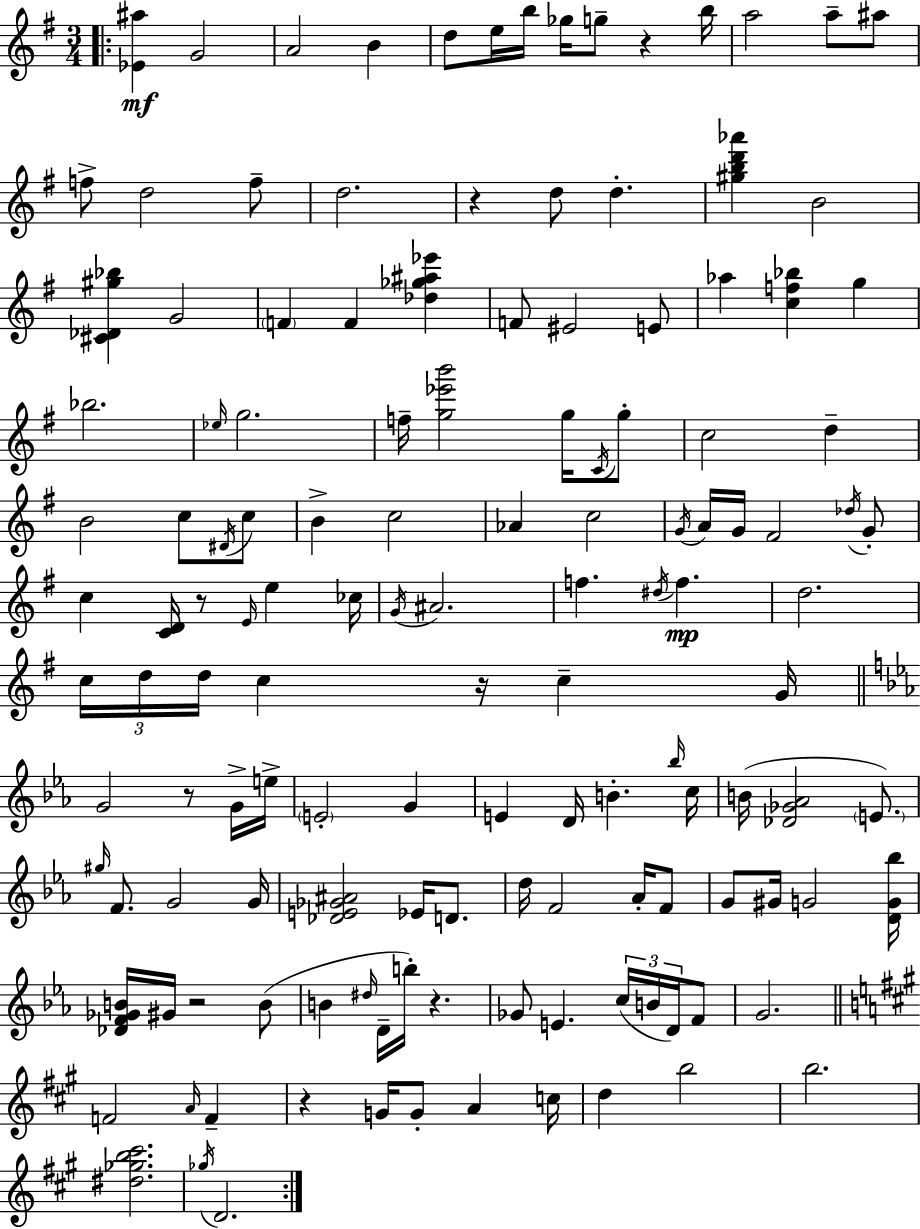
X:1
T:
M:3/4
L:1/8
K:Em
|: !mf![_E^a]2 G4 | A4 B2 | d e/2 b/2 _g/2 !tenuto!=g z2 b/2 | a4 !tenuto!a ^a |
!accent!=f d4 !tenuto!=f | d6 | z2 d .d3 | [^gbd'_a']2 B4 |
[^C_D^g_b]2 =G4 | =F2 =F2 [_d_g^a_e']2 | =F ^E4 =E | _a2 [c=f_b]2 g2 |
_b6 | {_e/2} g6 | !tenuto!=f/2 [g_e'b']4 g/2 {/C/2} .g | c4 !tenuto!d2 |
B4 c {/^D/2} c | !accent!B2 c4 | _A2 c4 | {/G/2} A/2 G/2 F4 {/_d/2} .G |
c2 [CD]/2 z {E/2} e2 _c/2 | {/G/2} ^A6 | =f3 {/^d/2} !mp!=f3 | d6 |
(3c/2 d/2 d/2 c2 z/2 !tenuto!c2 G/2 ||
K:Eb
G4 z !accent!G/2 !accent!=e/2 | .=E4 G2 | =E2 D/2 .=B3 {_b/2} c/2 | (=B/2 [_D_GA]4 =E3/2) |
{^g/2} F3/2 =G4 =G/2 | [_D=E_G^A]4 _E/2 =D3/2 | d/2 F4 .A/2 F | G ^G/2 =G4 [D=Gb]/2 |
[_DF_G=B]/2 ^G/2 z4 (=B | =B2 {^d/2} !tenuto!=D/2 .=b/2) z3 | _G =E3 (3(c/2 =B/2 D/2) F | G6 ||
K:A
=F4 {A/2} !tenuto!=F2 | z2 =G/2 .=G A2 =c/2 | d2 b4 | b6 |
[^d_gbc']6 | {/_g/2} D6 :|